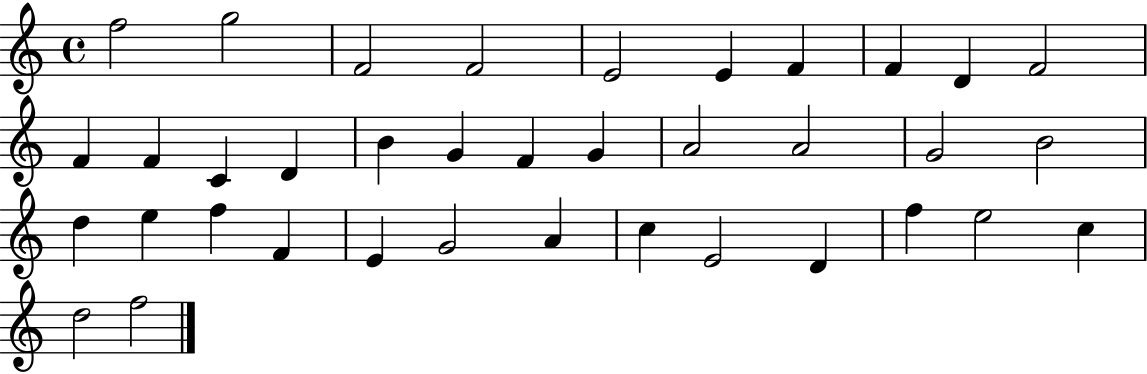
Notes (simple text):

F5/h G5/h F4/h F4/h E4/h E4/q F4/q F4/q D4/q F4/h F4/q F4/q C4/q D4/q B4/q G4/q F4/q G4/q A4/h A4/h G4/h B4/h D5/q E5/q F5/q F4/q E4/q G4/h A4/q C5/q E4/h D4/q F5/q E5/h C5/q D5/h F5/h